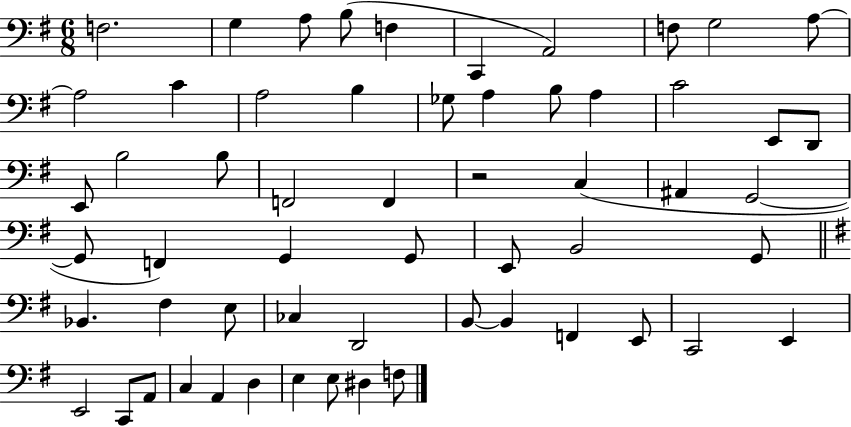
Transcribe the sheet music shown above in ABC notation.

X:1
T:
M:6/8
L:1/8
K:G clef=bass
=F,6 | G,2 A, (B, =F,2 | C,,2 A,,4) | =F, G,4 A,- |
A,4 C2 | A,4 B,2 | _G, A,2 B, A,2 | C4 E,, D,, |
E,, B,4 B, | =F,,4 =F,,2 | z4 (C,2 | ^A,,2 G,,4- |
G,, =F,,2) G,,2 G,, | E,, B,,4 G,, ||
K:G clef=bass
_B,,3 F,2 E, | _C,2 D,,4 | B,,- B,,2 =F,,2 E,, | C,,4 E,,2 |
E,,4 C,, A,, | C,2 A,,2 D,2 | E,2 E, ^D,2 =F, |]